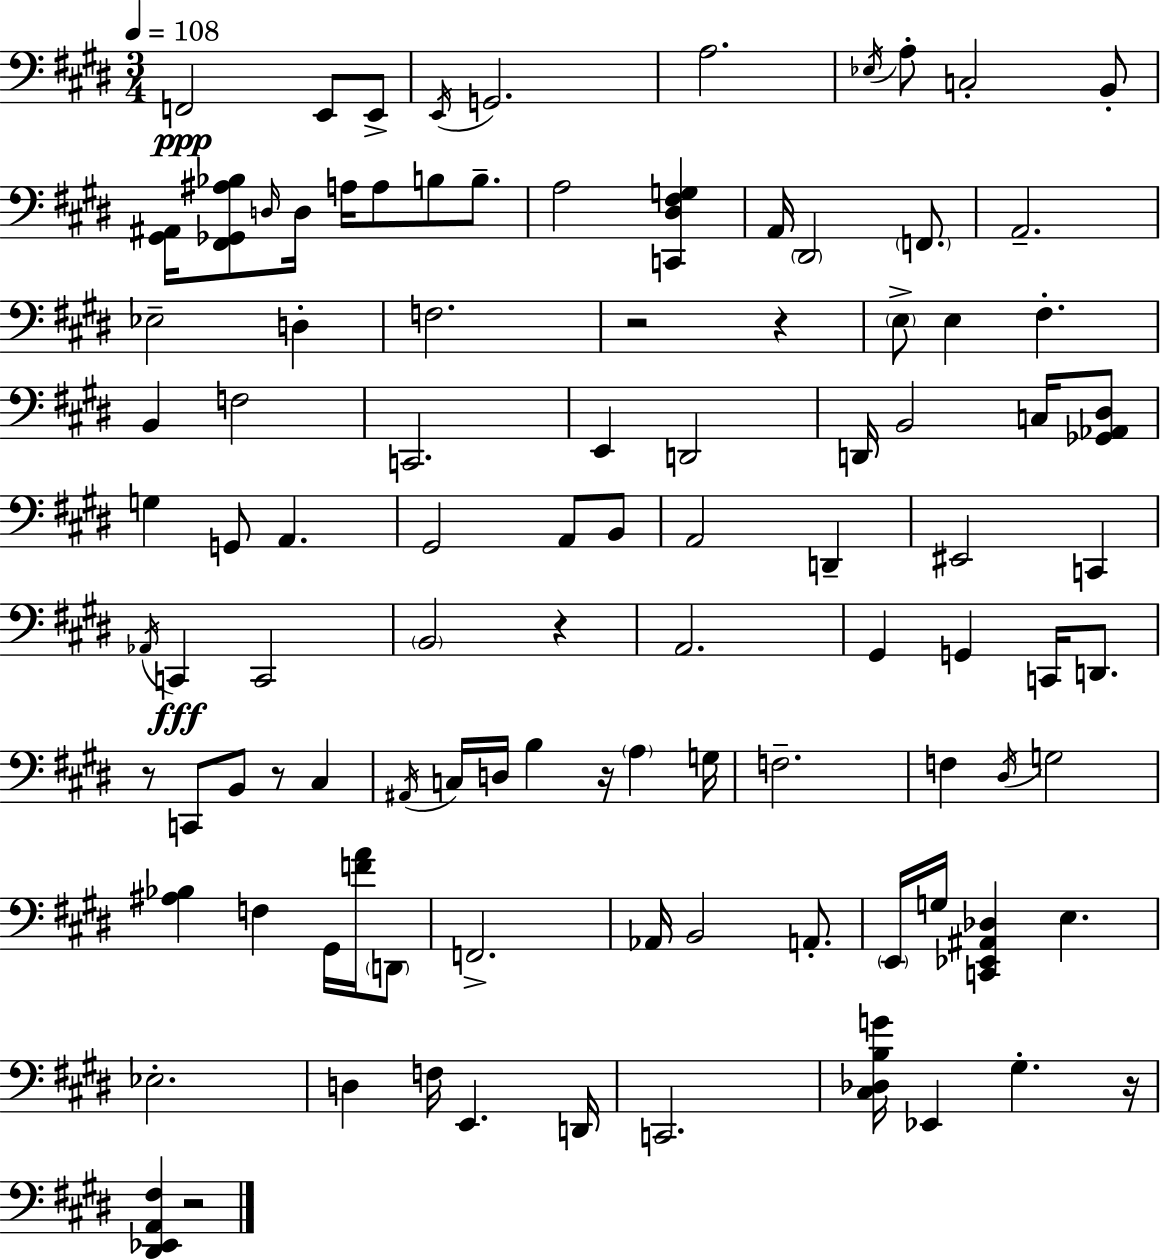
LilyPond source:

{
  \clef bass
  \numericTimeSignature
  \time 3/4
  \key e \major
  \tempo 4 = 108
  f,2\ppp e,8 e,8-> | \acciaccatura { e,16 } g,2. | a2. | \acciaccatura { ees16 } a8-. c2-. b,8-. | \break <gis, ais,>16 <fis, ges, ais bes>8 \grace { d16 } d16 a16 a8 b8 b8.-- | a2 <c, dis fis g>4 | a,16 \parenthesize dis,2 \parenthesize f,8. | a,2.-- | \break ees2-- d4-. | f2. | r2 r4 | \parenthesize e8-> e4 fis4.-. | \break b,4 f2 | c,2. | e,4 d,2 | d,16 b,2 c16 <ges, aes, dis>8 | \break g4 g,8 a,4. | gis,2 a,8 b,8 | a,2 d,4-- | eis,2 c,4 | \break \acciaccatura { aes,16 }\fff c,4 c,2 | \parenthesize b,2 r4 | a,2. | gis,4 g,4 c,16 d,8. | \break r8 c,8 b,8 r8 cis4 | \acciaccatura { ais,16 } c16 d16 b4 r16 \parenthesize a4 g16 | f2.-- | f4 \acciaccatura { dis16 } g2 | \break <ais bes>4 f4 gis,16 <f' a'>16 \parenthesize d,8 | f,2.-> | aes,16 b,2 a,8.-. | \parenthesize e,16 g16 <c, ees, ais, des>4 e4. | \break ees2.-. | d4 f16 e,4. d,16 | c,2. | <cis des b g'>16 ees,4 gis4.-. r16 | \break <dis, ees, a, fis>4 r2 | \bar "|."
}